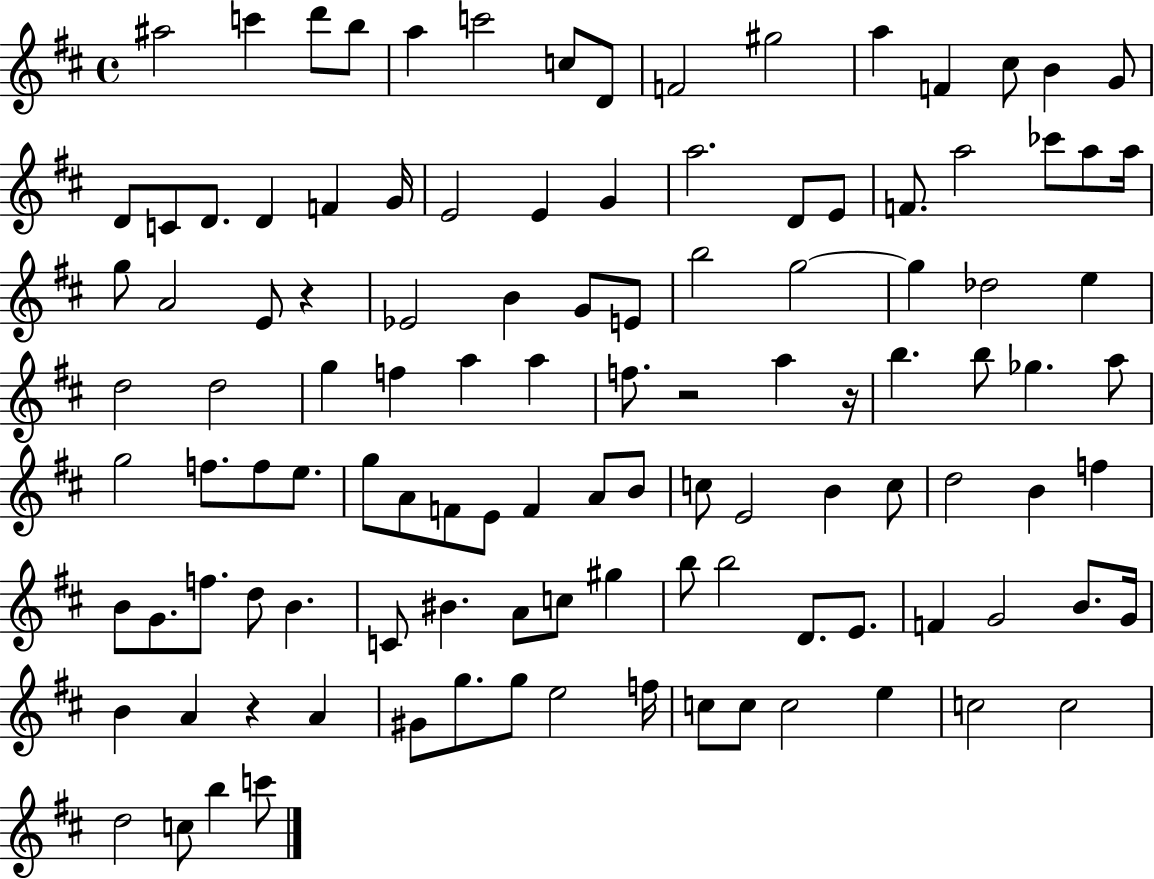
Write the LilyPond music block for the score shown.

{
  \clef treble
  \time 4/4
  \defaultTimeSignature
  \key d \major
  ais''2 c'''4 d'''8 b''8 | a''4 c'''2 c''8 d'8 | f'2 gis''2 | a''4 f'4 cis''8 b'4 g'8 | \break d'8 c'8 d'8. d'4 f'4 g'16 | e'2 e'4 g'4 | a''2. d'8 e'8 | f'8. a''2 ces'''8 a''8 a''16 | \break g''8 a'2 e'8 r4 | ees'2 b'4 g'8 e'8 | b''2 g''2~ | g''4 des''2 e''4 | \break d''2 d''2 | g''4 f''4 a''4 a''4 | f''8. r2 a''4 r16 | b''4. b''8 ges''4. a''8 | \break g''2 f''8. f''8 e''8. | g''8 a'8 f'8 e'8 f'4 a'8 b'8 | c''8 e'2 b'4 c''8 | d''2 b'4 f''4 | \break b'8 g'8. f''8. d''8 b'4. | c'8 bis'4. a'8 c''8 gis''4 | b''8 b''2 d'8. e'8. | f'4 g'2 b'8. g'16 | \break b'4 a'4 r4 a'4 | gis'8 g''8. g''8 e''2 f''16 | c''8 c''8 c''2 e''4 | c''2 c''2 | \break d''2 c''8 b''4 c'''8 | \bar "|."
}